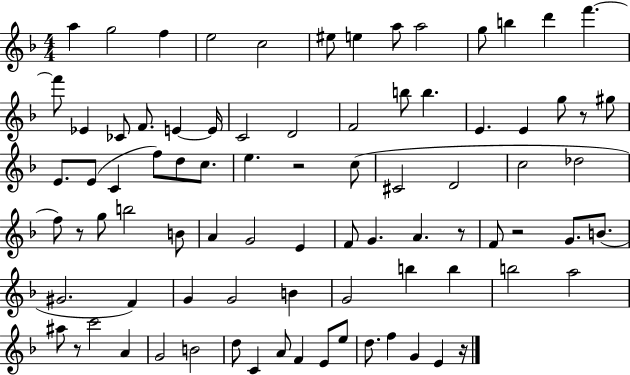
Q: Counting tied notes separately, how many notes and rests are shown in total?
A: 85